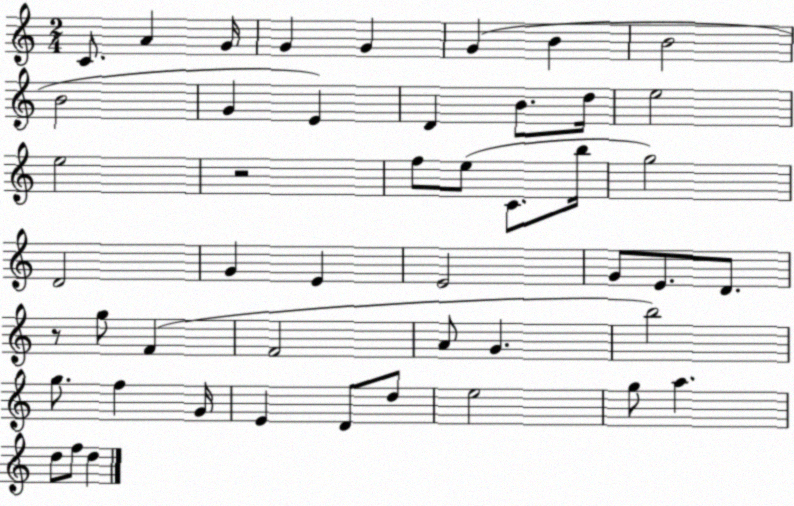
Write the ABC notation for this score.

X:1
T:
M:2/4
L:1/8
K:C
C3/2 A2 G/2 | G2 G2 | (G2 B2 | B4 |
B4 | G2 E2) | D2 B3/2 d/2 | e4 |
e4 | z4 | f (e C3/2 b/2 | g4) |
D4 | G2 E2 | E4 | G E3/2 D3/2 |
z g (F2 | F4 | A G3 | b4) |
g3/2 f2 G/2 | E2 D d | e4 | g a3 |
d f d2 |]